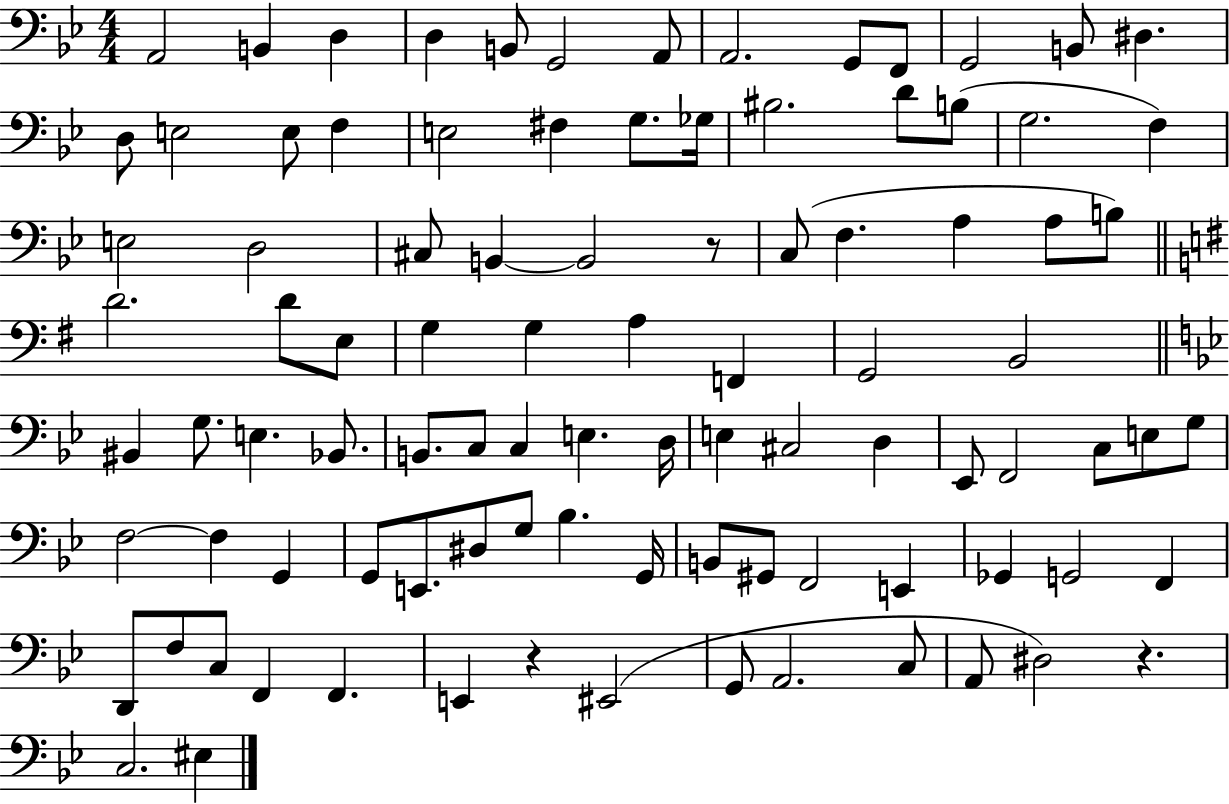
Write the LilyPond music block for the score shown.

{
  \clef bass
  \numericTimeSignature
  \time 4/4
  \key bes \major
  a,2 b,4 d4 | d4 b,8 g,2 a,8 | a,2. g,8 f,8 | g,2 b,8 dis4. | \break d8 e2 e8 f4 | e2 fis4 g8. ges16 | bis2. d'8 b8( | g2. f4) | \break e2 d2 | cis8 b,4~ b,2 r8 | c8( f4. a4 a8 b8) | \bar "||" \break \key e \minor d'2. d'8 e8 | g4 g4 a4 f,4 | g,2 b,2 | \bar "||" \break \key bes \major bis,4 g8. e4. bes,8. | b,8. c8 c4 e4. d16 | e4 cis2 d4 | ees,8 f,2 c8 e8 g8 | \break f2~ f4 g,4 | g,8 e,8. dis8 g8 bes4. g,16 | b,8 gis,8 f,2 e,4 | ges,4 g,2 f,4 | \break d,8 f8 c8 f,4 f,4. | e,4 r4 eis,2( | g,8 a,2. c8 | a,8 dis2) r4. | \break c2. eis4 | \bar "|."
}